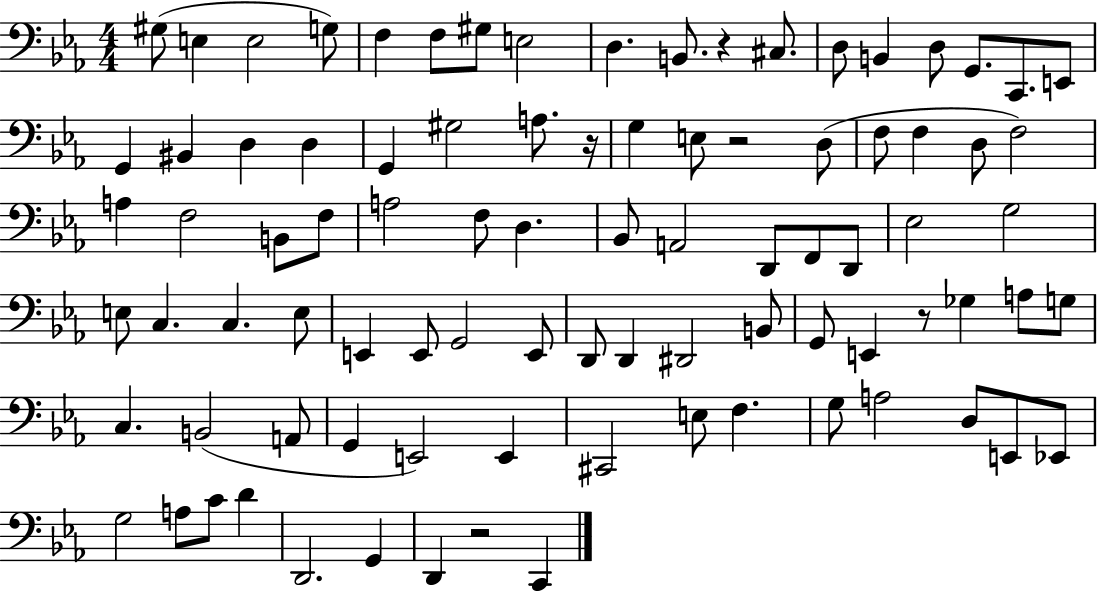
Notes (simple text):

G#3/e E3/q E3/h G3/e F3/q F3/e G#3/e E3/h D3/q. B2/e. R/q C#3/e. D3/e B2/q D3/e G2/e. C2/e. E2/e G2/q B#2/q D3/q D3/q G2/q G#3/h A3/e. R/s G3/q E3/e R/h D3/e F3/e F3/q D3/e F3/h A3/q F3/h B2/e F3/e A3/h F3/e D3/q. Bb2/e A2/h D2/e F2/e D2/e Eb3/h G3/h E3/e C3/q. C3/q. E3/e E2/q E2/e G2/h E2/e D2/e D2/q D#2/h B2/e G2/e E2/q R/e Gb3/q A3/e G3/e C3/q. B2/h A2/e G2/q E2/h E2/q C#2/h E3/e F3/q. G3/e A3/h D3/e E2/e Eb2/e G3/h A3/e C4/e D4/q D2/h. G2/q D2/q R/h C2/q